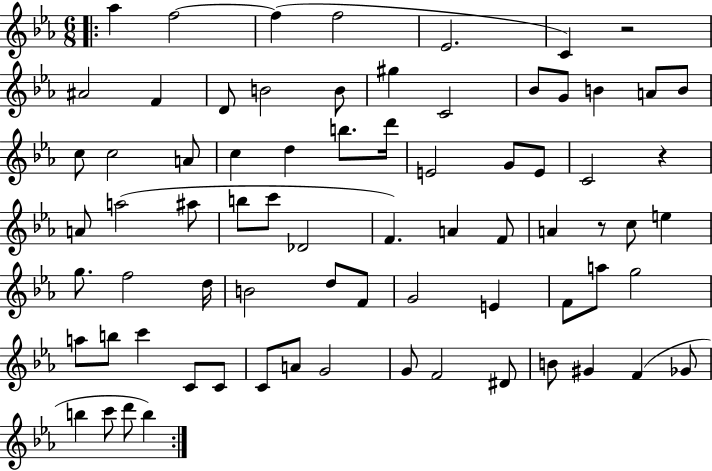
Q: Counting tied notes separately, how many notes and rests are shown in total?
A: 74